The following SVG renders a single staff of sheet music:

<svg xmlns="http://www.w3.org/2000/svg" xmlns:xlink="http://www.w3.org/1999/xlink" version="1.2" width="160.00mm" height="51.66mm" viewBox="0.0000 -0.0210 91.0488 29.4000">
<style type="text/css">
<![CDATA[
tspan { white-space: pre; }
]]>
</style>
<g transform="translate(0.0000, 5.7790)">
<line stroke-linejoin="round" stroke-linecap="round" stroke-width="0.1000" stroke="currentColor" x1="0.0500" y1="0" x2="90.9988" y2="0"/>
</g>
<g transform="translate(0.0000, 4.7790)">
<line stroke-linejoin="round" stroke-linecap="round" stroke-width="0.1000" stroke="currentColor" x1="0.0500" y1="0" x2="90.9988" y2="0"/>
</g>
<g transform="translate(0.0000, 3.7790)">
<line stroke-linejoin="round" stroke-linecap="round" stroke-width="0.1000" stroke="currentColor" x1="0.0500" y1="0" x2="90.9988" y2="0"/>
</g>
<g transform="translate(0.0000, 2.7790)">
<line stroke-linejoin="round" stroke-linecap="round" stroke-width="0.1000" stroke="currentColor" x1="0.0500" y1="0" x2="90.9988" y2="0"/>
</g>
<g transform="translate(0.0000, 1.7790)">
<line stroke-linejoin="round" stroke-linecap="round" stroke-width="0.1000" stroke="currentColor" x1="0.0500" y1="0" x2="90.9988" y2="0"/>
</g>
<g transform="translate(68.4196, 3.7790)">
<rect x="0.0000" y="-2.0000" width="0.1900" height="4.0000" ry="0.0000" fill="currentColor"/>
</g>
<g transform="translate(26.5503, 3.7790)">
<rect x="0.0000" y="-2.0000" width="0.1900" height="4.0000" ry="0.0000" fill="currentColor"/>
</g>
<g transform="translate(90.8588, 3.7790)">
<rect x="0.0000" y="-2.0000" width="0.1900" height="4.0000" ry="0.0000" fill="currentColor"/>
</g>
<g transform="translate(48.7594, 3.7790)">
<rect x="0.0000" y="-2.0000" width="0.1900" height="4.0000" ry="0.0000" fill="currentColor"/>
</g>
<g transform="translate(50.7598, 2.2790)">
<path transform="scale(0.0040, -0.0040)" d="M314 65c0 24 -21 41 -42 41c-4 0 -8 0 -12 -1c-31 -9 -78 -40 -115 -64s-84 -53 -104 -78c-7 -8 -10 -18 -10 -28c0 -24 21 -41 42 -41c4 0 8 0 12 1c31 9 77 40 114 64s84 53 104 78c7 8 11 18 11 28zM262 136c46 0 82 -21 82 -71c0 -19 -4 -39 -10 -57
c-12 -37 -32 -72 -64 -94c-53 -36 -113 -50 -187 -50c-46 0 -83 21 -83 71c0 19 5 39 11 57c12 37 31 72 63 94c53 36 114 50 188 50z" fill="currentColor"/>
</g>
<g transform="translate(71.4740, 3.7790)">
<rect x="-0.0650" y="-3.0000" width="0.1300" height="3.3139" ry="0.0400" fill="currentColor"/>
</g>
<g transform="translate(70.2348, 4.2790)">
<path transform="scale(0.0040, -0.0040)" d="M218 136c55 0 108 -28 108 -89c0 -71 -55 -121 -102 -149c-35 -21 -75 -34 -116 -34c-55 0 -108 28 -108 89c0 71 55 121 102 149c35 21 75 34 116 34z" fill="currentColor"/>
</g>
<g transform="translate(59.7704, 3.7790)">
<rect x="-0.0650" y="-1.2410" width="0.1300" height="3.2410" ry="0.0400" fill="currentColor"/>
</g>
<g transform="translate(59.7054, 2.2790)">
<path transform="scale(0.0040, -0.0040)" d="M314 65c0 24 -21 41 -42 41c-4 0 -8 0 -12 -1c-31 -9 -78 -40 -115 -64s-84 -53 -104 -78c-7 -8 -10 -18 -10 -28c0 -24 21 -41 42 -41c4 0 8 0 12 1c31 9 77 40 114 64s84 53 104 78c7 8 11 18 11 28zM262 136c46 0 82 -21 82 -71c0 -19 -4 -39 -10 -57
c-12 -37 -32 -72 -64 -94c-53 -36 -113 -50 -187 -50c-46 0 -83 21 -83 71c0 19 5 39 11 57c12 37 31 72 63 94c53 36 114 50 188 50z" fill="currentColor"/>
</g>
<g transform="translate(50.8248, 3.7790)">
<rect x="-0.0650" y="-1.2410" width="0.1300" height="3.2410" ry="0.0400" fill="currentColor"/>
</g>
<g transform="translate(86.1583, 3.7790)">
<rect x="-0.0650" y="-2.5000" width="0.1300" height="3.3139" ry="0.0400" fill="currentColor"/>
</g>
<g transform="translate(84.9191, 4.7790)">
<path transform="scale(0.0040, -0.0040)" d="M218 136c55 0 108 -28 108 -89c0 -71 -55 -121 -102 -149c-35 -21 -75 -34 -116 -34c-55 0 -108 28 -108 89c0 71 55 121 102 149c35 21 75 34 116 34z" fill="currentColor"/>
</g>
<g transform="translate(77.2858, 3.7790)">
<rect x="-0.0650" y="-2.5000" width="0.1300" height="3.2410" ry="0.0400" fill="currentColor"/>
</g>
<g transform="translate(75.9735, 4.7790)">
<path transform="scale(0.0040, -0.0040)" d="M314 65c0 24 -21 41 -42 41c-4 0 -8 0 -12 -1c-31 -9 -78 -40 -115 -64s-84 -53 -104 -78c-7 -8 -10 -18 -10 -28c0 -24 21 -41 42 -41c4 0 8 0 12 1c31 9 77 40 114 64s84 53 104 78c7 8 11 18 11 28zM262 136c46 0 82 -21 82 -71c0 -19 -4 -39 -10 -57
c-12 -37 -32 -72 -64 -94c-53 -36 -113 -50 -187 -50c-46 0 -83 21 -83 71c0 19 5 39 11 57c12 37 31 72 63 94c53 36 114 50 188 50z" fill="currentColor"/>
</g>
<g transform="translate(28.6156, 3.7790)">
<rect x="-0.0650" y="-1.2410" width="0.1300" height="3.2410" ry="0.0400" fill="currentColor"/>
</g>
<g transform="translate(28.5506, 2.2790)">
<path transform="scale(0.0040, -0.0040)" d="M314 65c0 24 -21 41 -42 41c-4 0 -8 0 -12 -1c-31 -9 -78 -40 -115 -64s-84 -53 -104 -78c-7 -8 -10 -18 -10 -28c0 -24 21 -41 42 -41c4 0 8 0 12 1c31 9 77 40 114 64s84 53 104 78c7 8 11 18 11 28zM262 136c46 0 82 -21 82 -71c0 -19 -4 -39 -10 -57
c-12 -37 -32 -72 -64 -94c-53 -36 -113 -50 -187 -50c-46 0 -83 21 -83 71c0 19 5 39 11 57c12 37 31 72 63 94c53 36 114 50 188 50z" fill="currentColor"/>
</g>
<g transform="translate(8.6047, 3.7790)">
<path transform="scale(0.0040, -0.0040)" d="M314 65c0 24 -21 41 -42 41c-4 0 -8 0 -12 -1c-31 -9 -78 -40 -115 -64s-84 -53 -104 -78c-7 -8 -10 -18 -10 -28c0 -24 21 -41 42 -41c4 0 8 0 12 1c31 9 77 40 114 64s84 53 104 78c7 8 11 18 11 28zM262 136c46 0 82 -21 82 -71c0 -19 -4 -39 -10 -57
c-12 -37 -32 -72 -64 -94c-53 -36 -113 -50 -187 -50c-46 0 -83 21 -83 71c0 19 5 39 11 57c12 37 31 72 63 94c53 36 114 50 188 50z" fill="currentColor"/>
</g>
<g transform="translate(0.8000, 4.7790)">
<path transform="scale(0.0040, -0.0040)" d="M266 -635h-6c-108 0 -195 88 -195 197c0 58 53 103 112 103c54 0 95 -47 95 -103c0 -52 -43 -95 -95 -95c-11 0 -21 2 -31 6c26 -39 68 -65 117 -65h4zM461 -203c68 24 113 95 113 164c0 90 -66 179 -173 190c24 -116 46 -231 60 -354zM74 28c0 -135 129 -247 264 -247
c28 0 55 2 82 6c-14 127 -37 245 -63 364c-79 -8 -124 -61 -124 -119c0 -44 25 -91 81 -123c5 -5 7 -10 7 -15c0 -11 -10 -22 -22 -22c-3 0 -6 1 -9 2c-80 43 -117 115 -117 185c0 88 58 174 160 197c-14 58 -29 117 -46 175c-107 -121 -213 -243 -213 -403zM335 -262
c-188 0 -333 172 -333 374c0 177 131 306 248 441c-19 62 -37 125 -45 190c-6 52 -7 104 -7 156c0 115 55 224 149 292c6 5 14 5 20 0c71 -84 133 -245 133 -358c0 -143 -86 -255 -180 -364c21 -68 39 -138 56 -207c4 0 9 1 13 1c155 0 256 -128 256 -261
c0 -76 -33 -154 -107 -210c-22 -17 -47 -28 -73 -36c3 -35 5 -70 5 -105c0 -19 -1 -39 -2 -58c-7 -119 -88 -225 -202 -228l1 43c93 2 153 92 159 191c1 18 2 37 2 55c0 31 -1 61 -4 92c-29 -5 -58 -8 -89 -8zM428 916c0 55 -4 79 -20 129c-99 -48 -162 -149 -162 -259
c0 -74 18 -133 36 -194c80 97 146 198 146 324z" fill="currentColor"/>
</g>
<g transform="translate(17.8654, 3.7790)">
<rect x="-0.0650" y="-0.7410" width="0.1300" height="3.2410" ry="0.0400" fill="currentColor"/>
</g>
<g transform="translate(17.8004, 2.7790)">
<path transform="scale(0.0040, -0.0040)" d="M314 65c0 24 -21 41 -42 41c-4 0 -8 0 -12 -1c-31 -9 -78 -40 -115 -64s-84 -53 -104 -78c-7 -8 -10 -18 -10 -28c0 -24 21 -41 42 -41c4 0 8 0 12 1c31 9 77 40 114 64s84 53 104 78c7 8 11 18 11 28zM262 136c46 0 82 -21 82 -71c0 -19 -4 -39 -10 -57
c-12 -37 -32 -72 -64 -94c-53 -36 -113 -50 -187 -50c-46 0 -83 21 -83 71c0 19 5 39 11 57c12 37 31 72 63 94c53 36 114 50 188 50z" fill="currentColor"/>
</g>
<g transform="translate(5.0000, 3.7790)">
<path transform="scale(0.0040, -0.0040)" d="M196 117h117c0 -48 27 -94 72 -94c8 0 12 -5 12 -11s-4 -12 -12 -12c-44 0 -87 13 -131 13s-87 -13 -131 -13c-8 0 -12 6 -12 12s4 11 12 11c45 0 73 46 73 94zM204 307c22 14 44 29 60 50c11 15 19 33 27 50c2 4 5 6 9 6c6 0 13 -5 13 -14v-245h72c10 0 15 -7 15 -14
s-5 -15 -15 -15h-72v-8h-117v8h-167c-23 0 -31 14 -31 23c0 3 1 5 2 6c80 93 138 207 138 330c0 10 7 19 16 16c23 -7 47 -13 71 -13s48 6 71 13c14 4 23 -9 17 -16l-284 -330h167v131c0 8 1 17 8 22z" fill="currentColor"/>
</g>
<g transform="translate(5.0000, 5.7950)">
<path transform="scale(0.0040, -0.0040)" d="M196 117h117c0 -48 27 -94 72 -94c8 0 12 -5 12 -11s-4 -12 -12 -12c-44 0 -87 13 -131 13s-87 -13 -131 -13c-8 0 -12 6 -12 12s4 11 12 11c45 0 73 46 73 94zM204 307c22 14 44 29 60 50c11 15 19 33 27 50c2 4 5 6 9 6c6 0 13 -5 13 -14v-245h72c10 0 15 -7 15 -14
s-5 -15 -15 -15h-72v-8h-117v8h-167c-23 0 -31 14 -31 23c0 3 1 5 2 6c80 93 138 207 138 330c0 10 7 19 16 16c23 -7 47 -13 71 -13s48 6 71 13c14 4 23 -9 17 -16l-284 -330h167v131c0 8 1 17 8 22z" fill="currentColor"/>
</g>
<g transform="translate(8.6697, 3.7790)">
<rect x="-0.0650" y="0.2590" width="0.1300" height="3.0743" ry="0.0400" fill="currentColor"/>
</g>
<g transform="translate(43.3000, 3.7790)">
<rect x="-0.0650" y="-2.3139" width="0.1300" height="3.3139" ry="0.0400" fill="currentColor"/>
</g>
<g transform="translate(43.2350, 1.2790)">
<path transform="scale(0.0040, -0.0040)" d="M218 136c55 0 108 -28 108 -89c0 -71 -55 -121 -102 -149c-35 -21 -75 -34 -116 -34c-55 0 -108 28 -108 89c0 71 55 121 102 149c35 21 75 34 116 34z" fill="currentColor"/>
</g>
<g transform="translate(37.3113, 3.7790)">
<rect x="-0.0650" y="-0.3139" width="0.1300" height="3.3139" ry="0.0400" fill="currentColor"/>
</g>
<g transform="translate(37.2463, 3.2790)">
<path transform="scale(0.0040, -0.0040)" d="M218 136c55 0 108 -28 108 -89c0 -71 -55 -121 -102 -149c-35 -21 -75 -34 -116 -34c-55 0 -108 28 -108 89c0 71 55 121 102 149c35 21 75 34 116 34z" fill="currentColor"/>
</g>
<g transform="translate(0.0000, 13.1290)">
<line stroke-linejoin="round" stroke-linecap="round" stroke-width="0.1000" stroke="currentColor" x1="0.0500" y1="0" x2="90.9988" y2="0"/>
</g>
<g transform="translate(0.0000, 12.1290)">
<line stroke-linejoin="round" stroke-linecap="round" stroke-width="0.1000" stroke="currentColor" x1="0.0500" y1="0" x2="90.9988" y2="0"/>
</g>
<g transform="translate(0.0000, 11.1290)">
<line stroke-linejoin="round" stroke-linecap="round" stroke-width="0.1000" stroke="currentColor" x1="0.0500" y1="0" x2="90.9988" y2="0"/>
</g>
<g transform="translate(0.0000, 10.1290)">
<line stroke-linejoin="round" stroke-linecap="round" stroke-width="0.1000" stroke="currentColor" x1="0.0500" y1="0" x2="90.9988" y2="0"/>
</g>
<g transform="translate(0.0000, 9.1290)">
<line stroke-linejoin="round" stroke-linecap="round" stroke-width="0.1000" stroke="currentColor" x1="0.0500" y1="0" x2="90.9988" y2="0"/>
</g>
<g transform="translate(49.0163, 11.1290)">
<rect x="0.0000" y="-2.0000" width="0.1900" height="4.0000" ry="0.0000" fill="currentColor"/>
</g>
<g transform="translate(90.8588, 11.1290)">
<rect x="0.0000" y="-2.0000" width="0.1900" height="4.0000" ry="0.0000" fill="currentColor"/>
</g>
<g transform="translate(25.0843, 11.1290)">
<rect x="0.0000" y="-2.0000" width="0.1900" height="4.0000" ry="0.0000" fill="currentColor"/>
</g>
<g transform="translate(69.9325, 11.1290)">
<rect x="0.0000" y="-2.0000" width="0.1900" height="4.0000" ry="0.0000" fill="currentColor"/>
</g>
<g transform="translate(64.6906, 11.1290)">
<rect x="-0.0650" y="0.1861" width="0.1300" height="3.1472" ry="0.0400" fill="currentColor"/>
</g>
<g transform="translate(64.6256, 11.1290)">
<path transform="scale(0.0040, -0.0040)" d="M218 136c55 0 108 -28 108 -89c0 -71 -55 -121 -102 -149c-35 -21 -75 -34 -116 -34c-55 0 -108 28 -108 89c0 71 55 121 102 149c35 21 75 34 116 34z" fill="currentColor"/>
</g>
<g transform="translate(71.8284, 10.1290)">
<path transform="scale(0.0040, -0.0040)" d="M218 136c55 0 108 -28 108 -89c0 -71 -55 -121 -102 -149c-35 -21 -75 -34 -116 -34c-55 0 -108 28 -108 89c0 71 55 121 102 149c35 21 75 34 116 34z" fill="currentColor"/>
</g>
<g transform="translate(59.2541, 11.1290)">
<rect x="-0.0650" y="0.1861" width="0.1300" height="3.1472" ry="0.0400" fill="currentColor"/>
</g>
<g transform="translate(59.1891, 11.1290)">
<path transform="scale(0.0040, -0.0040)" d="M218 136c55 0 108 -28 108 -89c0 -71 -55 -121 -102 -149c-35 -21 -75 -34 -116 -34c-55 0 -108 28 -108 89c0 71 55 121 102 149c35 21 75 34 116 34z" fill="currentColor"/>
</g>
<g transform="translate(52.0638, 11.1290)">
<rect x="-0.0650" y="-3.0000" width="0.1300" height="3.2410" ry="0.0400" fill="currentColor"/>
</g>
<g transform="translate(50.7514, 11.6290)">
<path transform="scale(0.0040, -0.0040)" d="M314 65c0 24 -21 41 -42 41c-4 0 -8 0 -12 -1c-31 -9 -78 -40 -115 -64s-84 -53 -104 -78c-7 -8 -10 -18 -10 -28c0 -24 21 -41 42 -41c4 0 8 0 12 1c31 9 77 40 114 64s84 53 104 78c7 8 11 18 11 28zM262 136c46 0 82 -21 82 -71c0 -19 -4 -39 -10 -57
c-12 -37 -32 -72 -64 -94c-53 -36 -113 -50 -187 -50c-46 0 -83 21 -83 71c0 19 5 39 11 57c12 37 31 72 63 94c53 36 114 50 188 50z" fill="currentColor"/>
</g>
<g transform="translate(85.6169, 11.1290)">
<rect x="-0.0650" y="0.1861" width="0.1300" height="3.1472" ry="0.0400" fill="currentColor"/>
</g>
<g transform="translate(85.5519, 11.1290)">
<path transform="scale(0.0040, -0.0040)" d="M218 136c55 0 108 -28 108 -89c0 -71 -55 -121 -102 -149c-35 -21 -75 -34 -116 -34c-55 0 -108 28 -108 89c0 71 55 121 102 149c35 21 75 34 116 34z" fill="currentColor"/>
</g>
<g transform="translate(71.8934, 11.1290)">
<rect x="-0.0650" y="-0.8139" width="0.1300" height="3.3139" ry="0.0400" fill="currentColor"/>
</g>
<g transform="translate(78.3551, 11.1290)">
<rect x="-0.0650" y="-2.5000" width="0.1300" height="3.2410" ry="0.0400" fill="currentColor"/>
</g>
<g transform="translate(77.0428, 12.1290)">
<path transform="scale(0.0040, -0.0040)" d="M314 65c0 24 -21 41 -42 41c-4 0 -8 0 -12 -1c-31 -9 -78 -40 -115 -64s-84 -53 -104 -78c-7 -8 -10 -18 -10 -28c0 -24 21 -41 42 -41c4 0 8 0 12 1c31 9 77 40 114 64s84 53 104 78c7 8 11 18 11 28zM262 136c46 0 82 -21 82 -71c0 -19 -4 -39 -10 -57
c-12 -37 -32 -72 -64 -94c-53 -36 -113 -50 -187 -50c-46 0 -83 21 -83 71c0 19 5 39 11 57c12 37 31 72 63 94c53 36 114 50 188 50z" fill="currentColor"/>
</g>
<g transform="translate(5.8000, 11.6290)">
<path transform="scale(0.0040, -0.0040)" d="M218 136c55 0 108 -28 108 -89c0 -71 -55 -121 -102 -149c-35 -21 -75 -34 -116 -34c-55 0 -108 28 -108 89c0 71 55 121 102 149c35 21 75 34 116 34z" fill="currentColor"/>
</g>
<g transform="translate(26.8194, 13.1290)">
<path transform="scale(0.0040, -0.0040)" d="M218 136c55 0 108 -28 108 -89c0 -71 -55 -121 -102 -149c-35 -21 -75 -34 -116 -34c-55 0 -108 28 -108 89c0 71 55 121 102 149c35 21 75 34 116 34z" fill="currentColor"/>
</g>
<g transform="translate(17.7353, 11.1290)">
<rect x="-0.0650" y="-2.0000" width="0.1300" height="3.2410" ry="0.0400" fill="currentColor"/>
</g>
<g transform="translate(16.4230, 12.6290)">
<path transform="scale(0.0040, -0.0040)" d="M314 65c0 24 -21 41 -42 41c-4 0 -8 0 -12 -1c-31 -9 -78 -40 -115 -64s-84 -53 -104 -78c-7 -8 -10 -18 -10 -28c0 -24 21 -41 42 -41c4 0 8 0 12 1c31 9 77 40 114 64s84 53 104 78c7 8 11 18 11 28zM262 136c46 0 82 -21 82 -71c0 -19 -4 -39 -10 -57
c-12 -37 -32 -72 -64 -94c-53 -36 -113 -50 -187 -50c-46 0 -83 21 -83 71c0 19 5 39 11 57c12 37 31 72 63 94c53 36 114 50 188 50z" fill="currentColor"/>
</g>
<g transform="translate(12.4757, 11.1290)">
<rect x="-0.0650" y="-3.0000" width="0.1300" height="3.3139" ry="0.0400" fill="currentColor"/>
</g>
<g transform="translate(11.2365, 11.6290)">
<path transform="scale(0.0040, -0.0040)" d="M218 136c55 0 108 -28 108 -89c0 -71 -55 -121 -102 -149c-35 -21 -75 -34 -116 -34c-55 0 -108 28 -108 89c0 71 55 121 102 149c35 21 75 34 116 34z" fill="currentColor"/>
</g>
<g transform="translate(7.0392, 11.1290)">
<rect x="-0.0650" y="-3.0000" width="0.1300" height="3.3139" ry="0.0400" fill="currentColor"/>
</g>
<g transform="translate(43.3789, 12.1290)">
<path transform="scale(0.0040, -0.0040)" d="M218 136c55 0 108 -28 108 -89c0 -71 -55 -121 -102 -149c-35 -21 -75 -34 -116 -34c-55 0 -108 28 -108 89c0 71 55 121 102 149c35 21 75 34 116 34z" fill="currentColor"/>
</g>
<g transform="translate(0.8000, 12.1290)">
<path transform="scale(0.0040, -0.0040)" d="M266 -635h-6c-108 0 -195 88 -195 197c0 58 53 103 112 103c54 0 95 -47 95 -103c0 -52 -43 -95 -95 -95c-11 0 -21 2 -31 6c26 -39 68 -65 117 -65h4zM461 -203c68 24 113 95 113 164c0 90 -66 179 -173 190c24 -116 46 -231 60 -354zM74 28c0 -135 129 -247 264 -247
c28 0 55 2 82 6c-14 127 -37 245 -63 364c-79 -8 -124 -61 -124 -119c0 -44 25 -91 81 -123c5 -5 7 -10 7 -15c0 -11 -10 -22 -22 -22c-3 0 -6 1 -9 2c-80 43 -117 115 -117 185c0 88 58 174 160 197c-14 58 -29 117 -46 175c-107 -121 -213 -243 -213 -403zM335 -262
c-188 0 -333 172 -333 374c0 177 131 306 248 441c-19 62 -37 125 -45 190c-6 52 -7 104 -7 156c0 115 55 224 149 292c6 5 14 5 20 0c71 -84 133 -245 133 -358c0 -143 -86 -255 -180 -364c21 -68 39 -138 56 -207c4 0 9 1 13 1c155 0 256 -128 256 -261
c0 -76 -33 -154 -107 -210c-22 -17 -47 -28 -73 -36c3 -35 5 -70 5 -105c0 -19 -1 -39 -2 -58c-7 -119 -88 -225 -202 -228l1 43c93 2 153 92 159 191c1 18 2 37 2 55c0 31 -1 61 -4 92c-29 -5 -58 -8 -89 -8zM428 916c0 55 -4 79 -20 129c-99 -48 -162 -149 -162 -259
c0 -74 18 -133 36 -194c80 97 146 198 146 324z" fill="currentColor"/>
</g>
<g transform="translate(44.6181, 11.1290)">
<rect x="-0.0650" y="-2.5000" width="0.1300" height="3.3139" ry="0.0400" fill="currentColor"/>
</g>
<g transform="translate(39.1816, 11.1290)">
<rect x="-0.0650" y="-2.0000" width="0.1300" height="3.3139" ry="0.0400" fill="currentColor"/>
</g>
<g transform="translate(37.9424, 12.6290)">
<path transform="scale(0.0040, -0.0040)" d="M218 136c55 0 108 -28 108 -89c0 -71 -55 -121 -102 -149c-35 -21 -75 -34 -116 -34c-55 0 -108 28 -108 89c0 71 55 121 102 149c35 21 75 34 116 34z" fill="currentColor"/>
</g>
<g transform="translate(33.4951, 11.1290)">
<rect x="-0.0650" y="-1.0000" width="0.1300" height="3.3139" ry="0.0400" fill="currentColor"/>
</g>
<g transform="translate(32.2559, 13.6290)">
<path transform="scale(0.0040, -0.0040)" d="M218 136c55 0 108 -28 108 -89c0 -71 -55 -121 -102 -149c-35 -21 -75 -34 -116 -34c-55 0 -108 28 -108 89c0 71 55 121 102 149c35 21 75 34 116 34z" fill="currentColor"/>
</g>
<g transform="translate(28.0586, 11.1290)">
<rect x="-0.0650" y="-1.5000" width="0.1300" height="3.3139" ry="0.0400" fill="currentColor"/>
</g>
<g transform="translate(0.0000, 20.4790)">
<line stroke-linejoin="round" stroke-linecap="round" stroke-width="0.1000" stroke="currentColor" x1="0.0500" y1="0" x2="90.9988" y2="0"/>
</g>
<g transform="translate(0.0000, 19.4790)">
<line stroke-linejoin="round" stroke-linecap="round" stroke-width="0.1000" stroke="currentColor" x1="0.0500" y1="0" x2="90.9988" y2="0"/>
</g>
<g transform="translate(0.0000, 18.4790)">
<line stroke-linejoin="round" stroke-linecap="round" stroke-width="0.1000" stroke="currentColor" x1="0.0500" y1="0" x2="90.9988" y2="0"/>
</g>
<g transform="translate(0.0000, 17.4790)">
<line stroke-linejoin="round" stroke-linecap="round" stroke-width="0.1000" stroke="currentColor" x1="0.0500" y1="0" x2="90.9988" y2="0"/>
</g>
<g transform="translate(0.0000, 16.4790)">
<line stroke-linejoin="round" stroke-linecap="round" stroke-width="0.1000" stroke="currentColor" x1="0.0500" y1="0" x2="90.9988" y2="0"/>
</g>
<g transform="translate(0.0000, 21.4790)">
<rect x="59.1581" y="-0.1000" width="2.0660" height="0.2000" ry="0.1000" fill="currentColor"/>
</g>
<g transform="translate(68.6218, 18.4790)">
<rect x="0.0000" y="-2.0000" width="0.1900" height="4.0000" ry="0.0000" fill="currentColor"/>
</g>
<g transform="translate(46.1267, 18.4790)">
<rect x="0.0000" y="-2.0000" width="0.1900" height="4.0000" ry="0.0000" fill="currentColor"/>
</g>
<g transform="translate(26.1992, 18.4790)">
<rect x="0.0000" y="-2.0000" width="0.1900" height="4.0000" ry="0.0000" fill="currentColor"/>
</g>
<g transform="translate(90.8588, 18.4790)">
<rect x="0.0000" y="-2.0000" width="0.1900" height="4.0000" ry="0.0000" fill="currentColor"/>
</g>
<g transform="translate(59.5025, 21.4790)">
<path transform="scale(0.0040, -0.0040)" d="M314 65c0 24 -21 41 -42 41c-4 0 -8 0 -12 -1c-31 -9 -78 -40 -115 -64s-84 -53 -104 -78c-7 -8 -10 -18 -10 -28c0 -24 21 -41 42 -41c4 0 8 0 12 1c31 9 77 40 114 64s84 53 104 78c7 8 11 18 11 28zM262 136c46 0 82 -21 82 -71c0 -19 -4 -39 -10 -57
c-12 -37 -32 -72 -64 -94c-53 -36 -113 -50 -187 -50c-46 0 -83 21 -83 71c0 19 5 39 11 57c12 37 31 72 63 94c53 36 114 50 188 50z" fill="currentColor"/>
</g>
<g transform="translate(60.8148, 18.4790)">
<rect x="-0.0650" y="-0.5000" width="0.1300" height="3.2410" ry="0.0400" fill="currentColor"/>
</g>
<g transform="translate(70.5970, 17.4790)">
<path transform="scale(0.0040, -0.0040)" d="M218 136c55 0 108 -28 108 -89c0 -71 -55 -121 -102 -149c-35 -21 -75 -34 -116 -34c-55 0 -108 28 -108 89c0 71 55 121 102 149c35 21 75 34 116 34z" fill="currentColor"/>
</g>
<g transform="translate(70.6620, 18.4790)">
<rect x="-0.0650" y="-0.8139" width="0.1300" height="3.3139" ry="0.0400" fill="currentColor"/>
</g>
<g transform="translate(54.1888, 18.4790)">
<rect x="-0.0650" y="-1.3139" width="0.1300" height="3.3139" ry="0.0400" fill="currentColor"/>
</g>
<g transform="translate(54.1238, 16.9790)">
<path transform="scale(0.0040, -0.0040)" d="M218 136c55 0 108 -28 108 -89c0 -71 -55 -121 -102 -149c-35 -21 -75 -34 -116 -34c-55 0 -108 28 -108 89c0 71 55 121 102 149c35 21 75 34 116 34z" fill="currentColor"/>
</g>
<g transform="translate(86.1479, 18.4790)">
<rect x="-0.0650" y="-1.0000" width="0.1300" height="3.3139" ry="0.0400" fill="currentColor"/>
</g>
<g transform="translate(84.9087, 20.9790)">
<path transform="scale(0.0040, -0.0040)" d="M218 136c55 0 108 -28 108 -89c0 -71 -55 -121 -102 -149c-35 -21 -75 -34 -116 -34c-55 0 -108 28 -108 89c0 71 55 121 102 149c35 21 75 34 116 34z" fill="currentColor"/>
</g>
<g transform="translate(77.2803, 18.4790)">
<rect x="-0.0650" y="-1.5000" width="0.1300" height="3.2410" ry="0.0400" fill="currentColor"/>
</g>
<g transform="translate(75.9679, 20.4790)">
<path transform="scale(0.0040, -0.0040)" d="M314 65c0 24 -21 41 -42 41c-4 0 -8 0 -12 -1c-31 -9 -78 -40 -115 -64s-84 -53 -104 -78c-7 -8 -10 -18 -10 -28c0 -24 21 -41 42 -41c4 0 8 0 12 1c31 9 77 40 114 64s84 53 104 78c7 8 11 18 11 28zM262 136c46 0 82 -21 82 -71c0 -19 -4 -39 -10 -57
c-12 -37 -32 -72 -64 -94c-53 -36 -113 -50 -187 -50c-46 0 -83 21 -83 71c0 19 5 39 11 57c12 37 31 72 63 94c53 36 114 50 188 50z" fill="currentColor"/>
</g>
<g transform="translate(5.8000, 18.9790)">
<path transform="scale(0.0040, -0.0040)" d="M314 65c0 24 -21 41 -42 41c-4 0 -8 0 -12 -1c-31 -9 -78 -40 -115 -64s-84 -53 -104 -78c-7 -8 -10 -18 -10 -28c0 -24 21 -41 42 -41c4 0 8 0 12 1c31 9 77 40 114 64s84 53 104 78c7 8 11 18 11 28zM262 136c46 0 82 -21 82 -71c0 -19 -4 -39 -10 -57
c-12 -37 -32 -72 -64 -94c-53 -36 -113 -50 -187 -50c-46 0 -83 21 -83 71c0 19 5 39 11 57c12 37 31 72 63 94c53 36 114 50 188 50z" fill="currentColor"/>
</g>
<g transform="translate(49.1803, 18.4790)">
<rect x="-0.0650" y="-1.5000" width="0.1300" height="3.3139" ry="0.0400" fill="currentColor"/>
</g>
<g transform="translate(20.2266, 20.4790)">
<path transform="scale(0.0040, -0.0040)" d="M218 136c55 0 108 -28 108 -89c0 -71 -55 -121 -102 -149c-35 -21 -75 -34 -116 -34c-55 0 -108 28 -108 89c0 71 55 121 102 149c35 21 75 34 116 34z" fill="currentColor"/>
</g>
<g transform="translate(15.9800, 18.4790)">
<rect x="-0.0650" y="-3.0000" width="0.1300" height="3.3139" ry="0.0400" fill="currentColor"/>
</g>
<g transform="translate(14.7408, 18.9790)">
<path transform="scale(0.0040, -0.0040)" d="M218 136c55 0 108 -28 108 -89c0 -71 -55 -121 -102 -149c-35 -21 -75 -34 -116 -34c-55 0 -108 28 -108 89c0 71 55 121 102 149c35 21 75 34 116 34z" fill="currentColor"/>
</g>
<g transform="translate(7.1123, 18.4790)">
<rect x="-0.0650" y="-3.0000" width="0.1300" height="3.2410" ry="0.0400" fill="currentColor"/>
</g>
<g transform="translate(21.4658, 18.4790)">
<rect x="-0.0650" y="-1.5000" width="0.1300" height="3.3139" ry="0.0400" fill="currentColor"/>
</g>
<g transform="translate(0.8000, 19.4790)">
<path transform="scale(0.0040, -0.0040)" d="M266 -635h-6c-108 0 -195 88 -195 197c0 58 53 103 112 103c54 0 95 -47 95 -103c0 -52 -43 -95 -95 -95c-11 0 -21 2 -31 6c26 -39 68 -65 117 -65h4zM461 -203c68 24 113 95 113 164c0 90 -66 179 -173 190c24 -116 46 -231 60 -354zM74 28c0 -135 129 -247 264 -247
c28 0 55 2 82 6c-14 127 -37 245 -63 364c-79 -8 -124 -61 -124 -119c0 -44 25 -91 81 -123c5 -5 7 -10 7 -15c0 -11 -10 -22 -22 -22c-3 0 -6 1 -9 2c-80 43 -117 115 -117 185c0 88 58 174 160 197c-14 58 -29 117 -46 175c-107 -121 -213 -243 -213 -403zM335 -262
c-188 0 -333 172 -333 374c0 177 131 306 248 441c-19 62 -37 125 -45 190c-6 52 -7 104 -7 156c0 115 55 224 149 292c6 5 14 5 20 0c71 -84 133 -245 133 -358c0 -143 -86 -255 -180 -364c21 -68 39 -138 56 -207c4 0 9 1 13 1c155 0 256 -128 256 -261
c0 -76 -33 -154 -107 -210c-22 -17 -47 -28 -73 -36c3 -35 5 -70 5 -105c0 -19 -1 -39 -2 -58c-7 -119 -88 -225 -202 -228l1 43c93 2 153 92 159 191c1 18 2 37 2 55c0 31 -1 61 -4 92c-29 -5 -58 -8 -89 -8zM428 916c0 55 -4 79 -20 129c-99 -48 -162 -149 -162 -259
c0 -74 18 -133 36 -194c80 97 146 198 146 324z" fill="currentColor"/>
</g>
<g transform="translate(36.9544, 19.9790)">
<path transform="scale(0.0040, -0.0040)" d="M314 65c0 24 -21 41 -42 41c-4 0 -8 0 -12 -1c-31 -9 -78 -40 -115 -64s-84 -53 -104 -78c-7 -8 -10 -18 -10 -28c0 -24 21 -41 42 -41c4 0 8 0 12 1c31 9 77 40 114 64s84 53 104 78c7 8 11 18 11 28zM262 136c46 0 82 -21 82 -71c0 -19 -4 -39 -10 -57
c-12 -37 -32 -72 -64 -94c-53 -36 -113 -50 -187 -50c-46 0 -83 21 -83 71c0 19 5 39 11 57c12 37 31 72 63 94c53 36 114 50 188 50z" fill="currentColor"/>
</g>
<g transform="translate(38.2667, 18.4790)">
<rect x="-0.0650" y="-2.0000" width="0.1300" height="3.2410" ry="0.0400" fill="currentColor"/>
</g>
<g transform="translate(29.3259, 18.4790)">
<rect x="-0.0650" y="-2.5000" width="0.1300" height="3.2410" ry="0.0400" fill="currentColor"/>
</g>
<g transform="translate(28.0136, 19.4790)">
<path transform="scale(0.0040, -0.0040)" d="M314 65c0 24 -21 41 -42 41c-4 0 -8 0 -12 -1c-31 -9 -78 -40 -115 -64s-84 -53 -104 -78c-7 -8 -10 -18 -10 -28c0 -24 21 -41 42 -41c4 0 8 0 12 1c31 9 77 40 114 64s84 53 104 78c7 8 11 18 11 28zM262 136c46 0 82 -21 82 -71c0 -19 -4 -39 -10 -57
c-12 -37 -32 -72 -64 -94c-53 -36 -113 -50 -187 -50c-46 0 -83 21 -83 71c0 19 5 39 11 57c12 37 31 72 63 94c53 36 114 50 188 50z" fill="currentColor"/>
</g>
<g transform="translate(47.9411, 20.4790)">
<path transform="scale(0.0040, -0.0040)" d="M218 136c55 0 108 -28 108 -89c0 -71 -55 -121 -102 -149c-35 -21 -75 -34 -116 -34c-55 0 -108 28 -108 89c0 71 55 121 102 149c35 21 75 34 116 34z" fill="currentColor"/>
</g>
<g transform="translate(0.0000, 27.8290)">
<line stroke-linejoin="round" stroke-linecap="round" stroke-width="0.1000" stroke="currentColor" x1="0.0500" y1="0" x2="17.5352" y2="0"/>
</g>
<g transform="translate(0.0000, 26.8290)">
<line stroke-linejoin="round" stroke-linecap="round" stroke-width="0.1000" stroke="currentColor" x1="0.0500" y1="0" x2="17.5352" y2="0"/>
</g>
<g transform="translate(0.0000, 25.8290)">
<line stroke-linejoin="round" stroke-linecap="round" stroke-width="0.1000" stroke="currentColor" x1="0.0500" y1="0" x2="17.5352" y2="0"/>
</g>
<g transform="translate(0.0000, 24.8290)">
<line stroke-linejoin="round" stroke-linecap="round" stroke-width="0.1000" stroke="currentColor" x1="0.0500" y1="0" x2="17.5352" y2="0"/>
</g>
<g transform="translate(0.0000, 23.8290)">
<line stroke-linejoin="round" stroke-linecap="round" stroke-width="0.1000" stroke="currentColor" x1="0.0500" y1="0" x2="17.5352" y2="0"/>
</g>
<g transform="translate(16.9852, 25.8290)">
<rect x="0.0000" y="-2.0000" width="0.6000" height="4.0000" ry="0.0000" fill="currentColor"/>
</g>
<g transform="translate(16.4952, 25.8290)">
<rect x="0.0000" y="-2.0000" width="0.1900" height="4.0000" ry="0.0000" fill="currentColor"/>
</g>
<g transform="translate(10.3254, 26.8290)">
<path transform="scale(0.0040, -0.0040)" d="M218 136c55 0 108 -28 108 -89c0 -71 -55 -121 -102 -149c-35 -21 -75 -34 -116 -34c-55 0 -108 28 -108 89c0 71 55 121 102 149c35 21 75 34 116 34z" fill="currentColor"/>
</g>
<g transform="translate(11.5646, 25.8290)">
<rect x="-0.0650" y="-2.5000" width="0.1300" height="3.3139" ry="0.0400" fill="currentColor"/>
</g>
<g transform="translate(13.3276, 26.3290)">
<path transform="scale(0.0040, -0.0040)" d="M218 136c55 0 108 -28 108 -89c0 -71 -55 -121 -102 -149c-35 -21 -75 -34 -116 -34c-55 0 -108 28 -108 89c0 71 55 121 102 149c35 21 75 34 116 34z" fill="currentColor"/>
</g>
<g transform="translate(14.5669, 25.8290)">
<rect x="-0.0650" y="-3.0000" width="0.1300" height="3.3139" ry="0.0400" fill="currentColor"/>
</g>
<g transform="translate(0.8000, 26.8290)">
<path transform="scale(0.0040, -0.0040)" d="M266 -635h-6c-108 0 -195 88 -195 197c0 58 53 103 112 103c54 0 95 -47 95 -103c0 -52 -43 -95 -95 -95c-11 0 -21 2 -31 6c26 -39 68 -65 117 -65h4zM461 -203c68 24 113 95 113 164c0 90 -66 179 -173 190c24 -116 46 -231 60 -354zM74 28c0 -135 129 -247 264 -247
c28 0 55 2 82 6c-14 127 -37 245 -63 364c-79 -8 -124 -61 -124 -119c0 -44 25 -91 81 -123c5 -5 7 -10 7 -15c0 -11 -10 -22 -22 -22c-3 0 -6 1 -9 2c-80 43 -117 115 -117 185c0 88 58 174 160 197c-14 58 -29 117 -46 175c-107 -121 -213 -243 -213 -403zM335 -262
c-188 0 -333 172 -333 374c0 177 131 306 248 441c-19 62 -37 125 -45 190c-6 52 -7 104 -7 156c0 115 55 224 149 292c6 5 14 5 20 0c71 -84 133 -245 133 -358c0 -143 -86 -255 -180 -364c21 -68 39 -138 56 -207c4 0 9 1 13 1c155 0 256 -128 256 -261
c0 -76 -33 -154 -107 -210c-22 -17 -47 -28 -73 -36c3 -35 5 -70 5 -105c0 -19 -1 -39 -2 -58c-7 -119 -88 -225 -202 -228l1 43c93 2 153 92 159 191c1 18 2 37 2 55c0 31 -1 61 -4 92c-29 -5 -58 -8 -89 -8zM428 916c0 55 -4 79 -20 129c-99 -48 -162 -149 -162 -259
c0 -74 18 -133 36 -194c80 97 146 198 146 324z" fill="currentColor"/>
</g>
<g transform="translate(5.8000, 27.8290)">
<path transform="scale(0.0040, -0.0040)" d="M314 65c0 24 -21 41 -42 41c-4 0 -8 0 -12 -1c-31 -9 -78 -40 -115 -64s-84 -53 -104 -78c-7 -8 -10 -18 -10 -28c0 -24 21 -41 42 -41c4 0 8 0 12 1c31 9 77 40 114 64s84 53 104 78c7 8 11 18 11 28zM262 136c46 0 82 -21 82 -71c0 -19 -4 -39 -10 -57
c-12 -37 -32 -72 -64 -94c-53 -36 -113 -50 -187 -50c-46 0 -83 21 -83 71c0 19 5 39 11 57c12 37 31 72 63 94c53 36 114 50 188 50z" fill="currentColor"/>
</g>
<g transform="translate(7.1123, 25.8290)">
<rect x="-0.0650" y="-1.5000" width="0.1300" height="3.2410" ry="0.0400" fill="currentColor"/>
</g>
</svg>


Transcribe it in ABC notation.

X:1
T:
M:4/4
L:1/8
K:C
B4 d4 | e4 c2 g2 | e4 e4 | A2 G4 G2 |
A2 A2 F4 | E2 D2 F2 G2 | A4 B2 B2 | d2 G4 B2 |
A4 A2 E2 | G4 F4 | E2 e2 C4 | d2 E4 D2 |
E4 G2 A2 |]